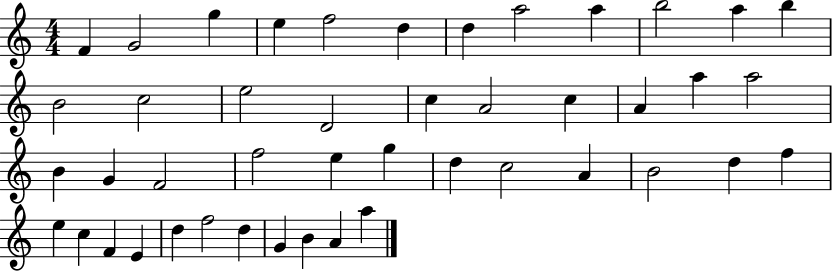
F4/q G4/h G5/q E5/q F5/h D5/q D5/q A5/h A5/q B5/h A5/q B5/q B4/h C5/h E5/h D4/h C5/q A4/h C5/q A4/q A5/q A5/h B4/q G4/q F4/h F5/h E5/q G5/q D5/q C5/h A4/q B4/h D5/q F5/q E5/q C5/q F4/q E4/q D5/q F5/h D5/q G4/q B4/q A4/q A5/q